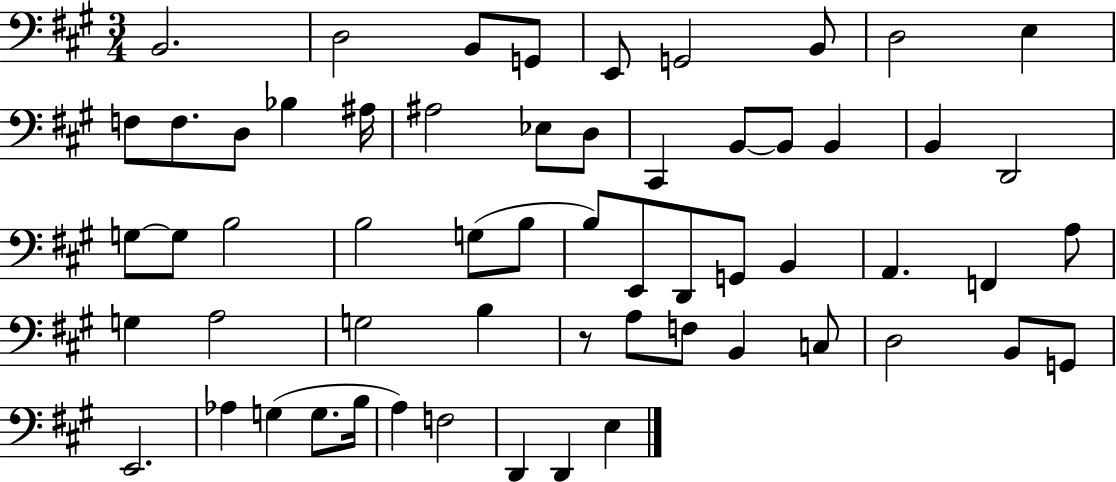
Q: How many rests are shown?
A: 1